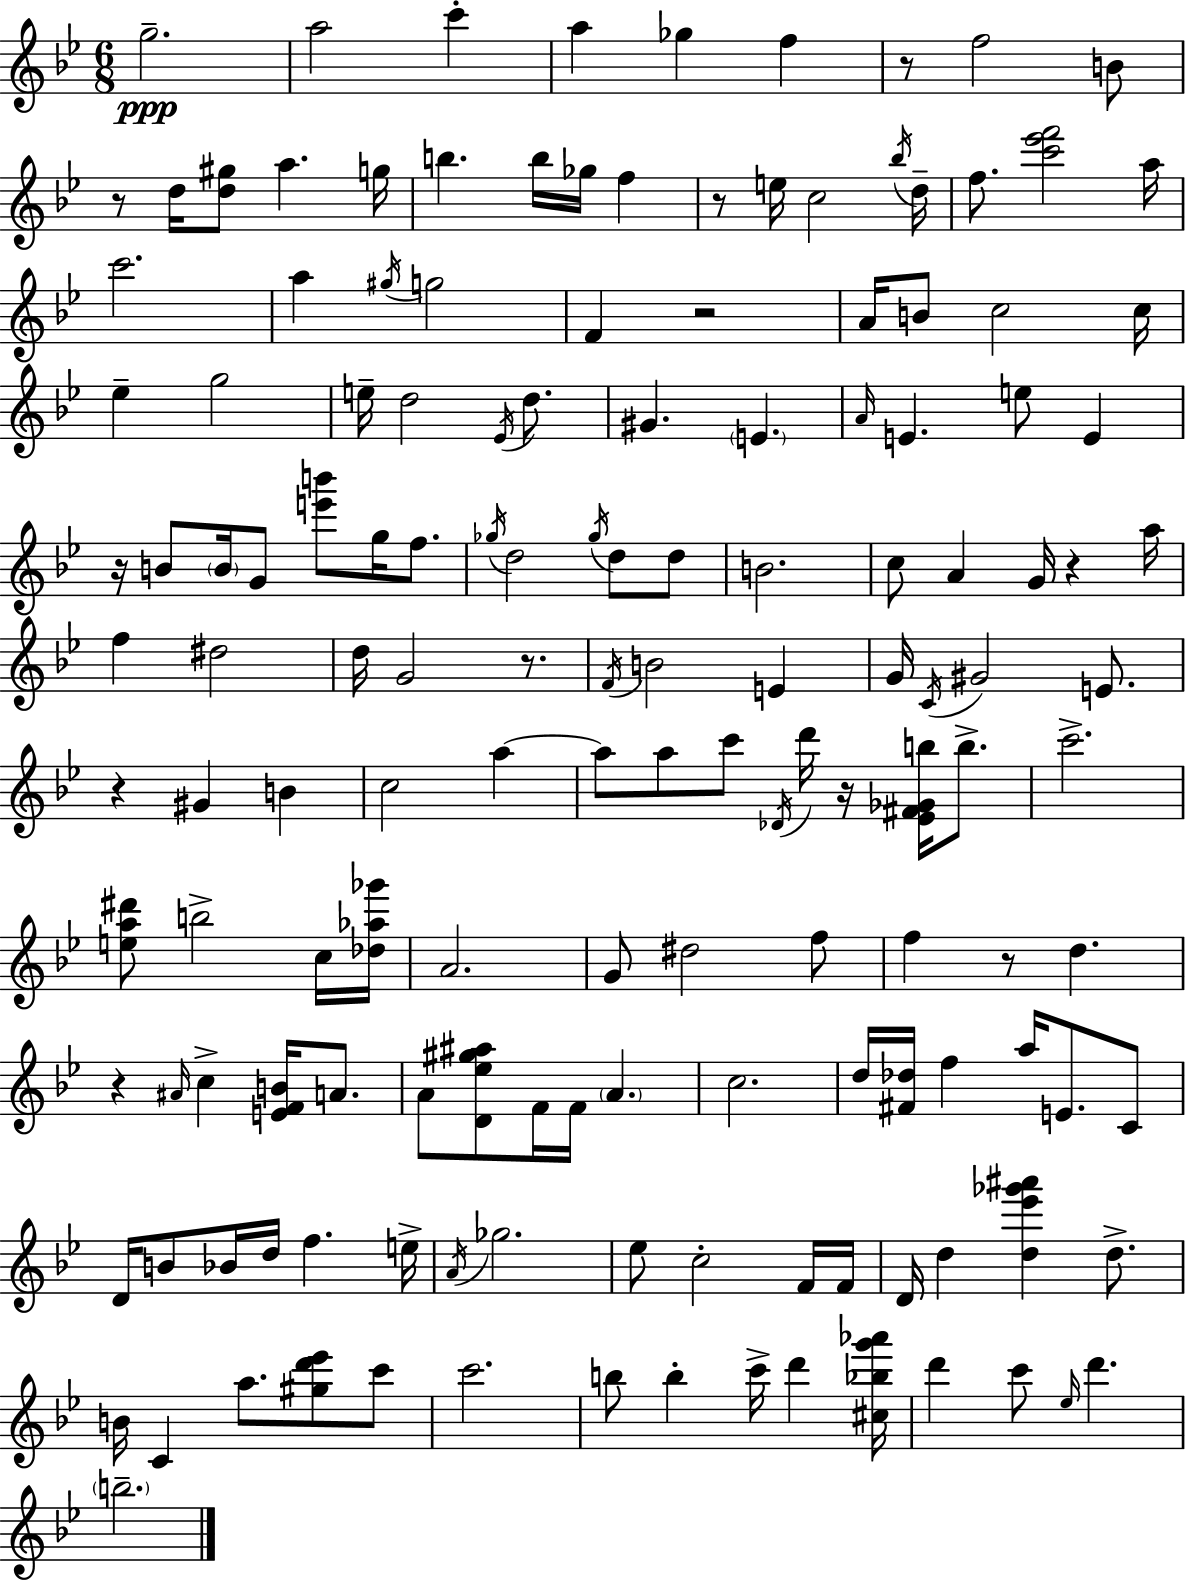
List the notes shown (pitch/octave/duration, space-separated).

G5/h. A5/h C6/q A5/q Gb5/q F5/q R/e F5/h B4/e R/e D5/s [D5,G#5]/e A5/q. G5/s B5/q. B5/s Gb5/s F5/q R/e E5/s C5/h {Bb5/s} D5/s F5/e. [C6,Eb6,F6]/h A5/s C6/h. A5/q {G#5/s} G5/h F4/q R/h A4/s B4/e C5/h C5/s Eb5/q G5/h E5/s D5/h {Eb4/s} D5/e. G#4/q. E4/q. {A4/s} E4/q. E5/e E4/q R/s B4/e B4/s G4/e [E6,B6]/e G5/s F5/e. {Gb5/s} D5/h {Gb5/s} D5/e D5/e B4/h. C5/e A4/q G4/s R/q A5/s F5/q D#5/h D5/s G4/h R/e. {F4/s} B4/h E4/q G4/s {C4/s} G#4/h E4/e. R/q G#4/q B4/q C5/h A5/q A5/e A5/e C6/e {Db4/s} D6/s R/s [Eb4,F#4,Gb4,B5]/s B5/e. C6/h. [E5,A5,D#6]/e B5/h C5/s [Db5,Ab5,Gb6]/s A4/h. G4/e D#5/h F5/e F5/q R/e D5/q. R/q {A#4/s} C5/q [E4,F4,B4]/s A4/e. A4/e [D4,Eb5,G#5,A#5]/e F4/s F4/s A4/q. C5/h. D5/s [F#4,Db5]/s F5/q A5/s E4/e. C4/e D4/s B4/e Bb4/s D5/s F5/q. E5/s {A4/s} Gb5/h. Eb5/e C5/h F4/s F4/s D4/s D5/q [D5,Eb6,Gb6,A#6]/q D5/e. B4/s C4/q A5/e. [G#5,D6,Eb6]/e C6/e C6/h. B5/e B5/q C6/s D6/q [C#5,Bb5,G6,Ab6]/s D6/q C6/e {Eb5/s} D6/q. B5/h.